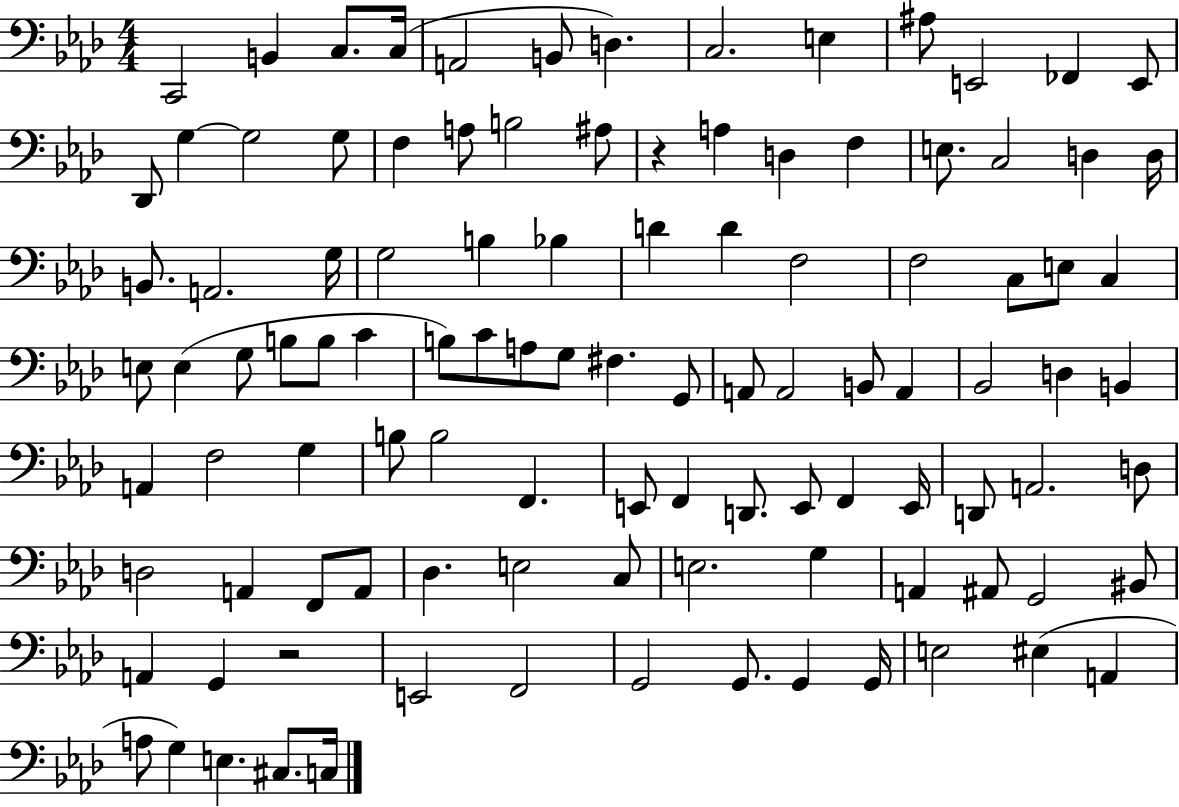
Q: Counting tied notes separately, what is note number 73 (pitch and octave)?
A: D2